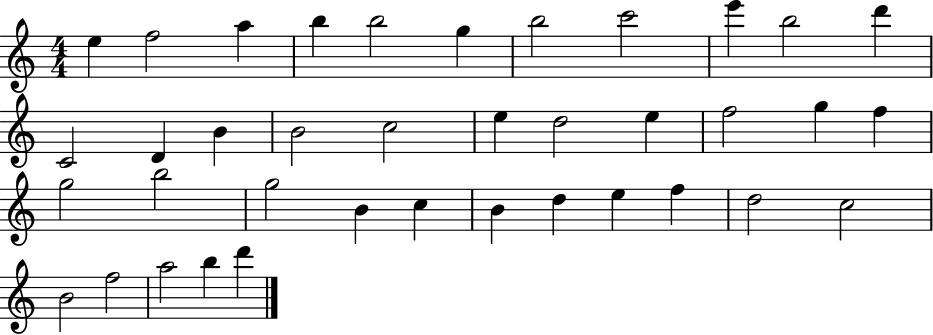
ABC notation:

X:1
T:
M:4/4
L:1/8
K:C
e2 f4 a2 | b2 b4 g2 | b4 c'4 | e'2 b4 d'2 |
C4 D2 B2 | B4 c4 | e2 d4 e2 | f4 g2 f2 |
g4 b4 | g4 B2 c2 | B2 d2 e2 f2 | d4 c4 |
B4 f4 | a4 b2 d'2 |]